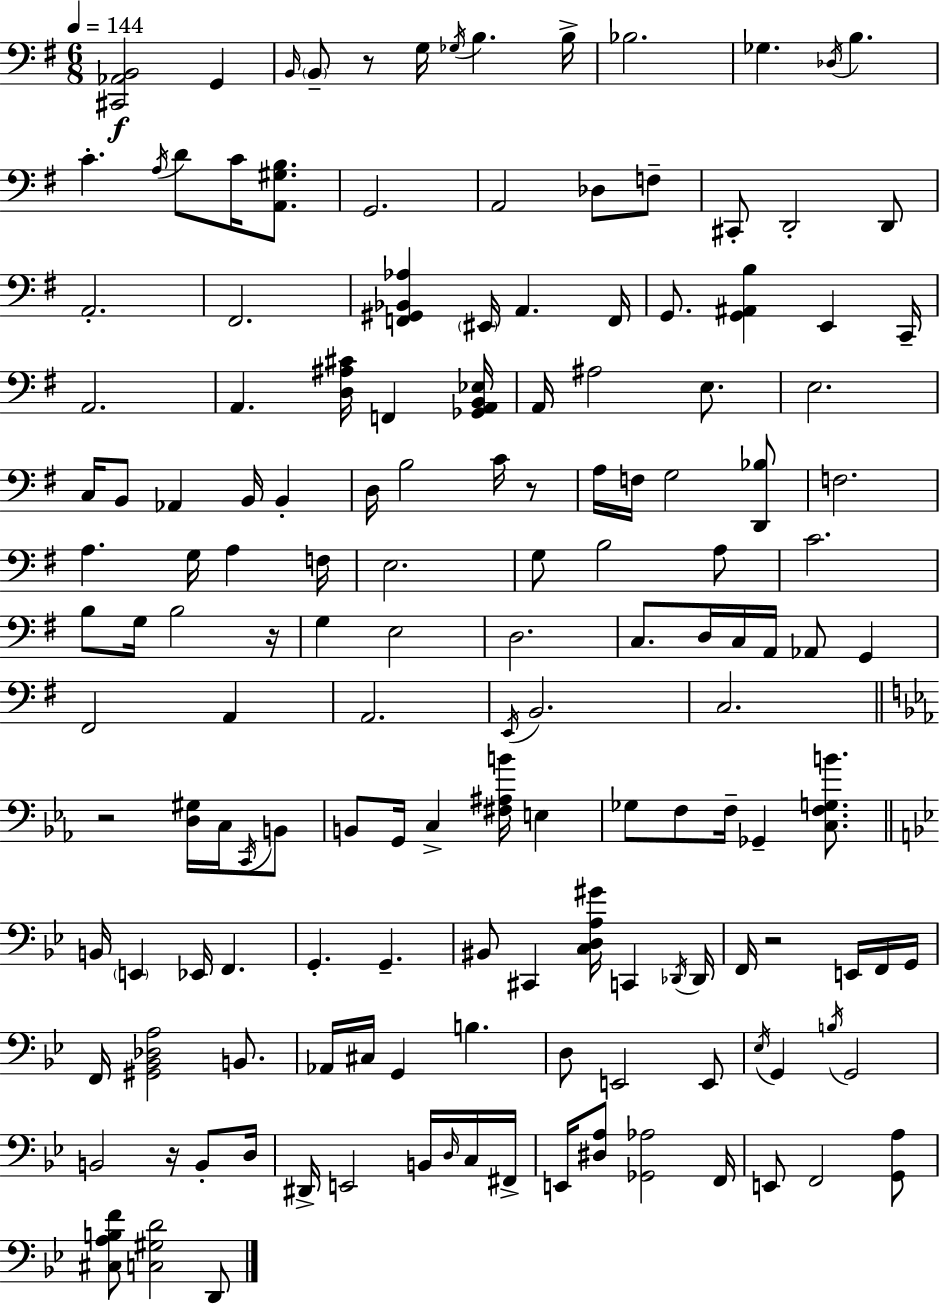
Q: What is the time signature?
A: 6/8